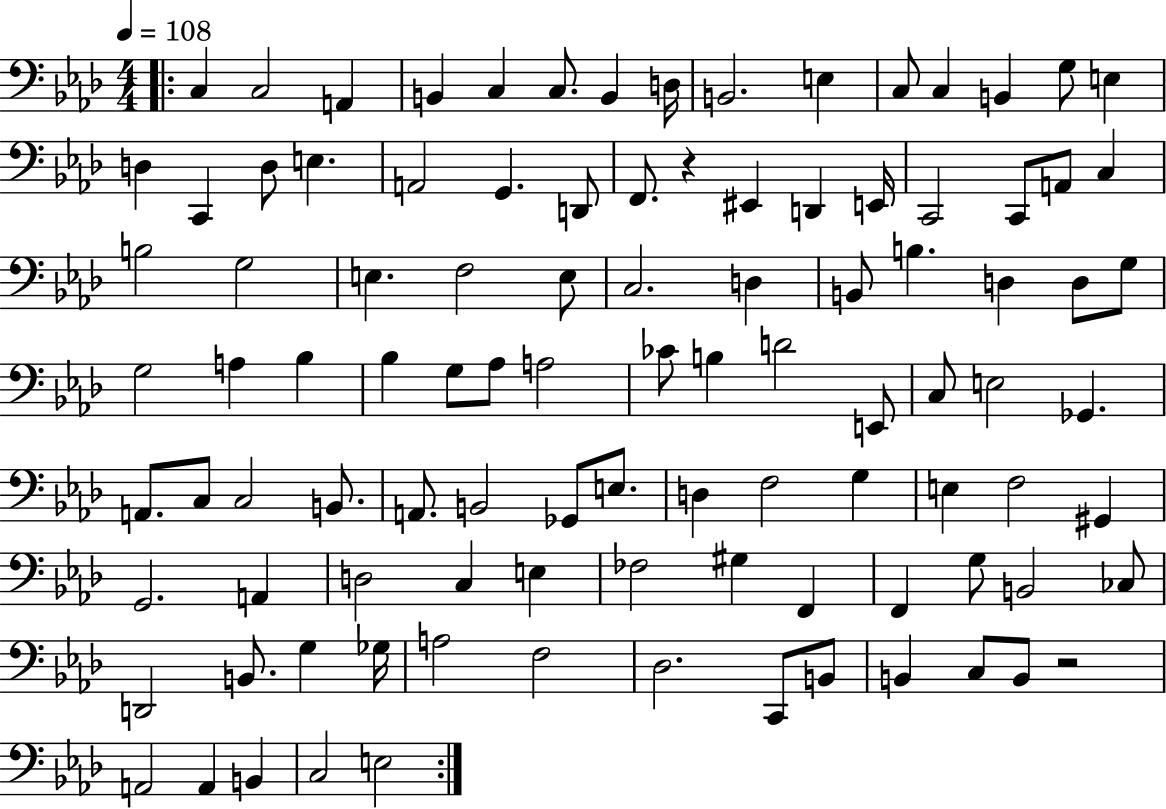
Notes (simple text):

C3/q C3/h A2/q B2/q C3/q C3/e. B2/q D3/s B2/h. E3/q C3/e C3/q B2/q G3/e E3/q D3/q C2/q D3/e E3/q. A2/h G2/q. D2/e F2/e. R/q E#2/q D2/q E2/s C2/h C2/e A2/e C3/q B3/h G3/h E3/q. F3/h E3/e C3/h. D3/q B2/e B3/q. D3/q D3/e G3/e G3/h A3/q Bb3/q Bb3/q G3/e Ab3/e A3/h Cb4/e B3/q D4/h E2/e C3/e E3/h Gb2/q. A2/e. C3/e C3/h B2/e. A2/e. B2/h Gb2/e E3/e. D3/q F3/h G3/q E3/q F3/h G#2/q G2/h. A2/q D3/h C3/q E3/q Fb3/h G#3/q F2/q F2/q G3/e B2/h Cb3/e D2/h B2/e. G3/q Gb3/s A3/h F3/h Db3/h. C2/e B2/e B2/q C3/e B2/e R/h A2/h A2/q B2/q C3/h E3/h